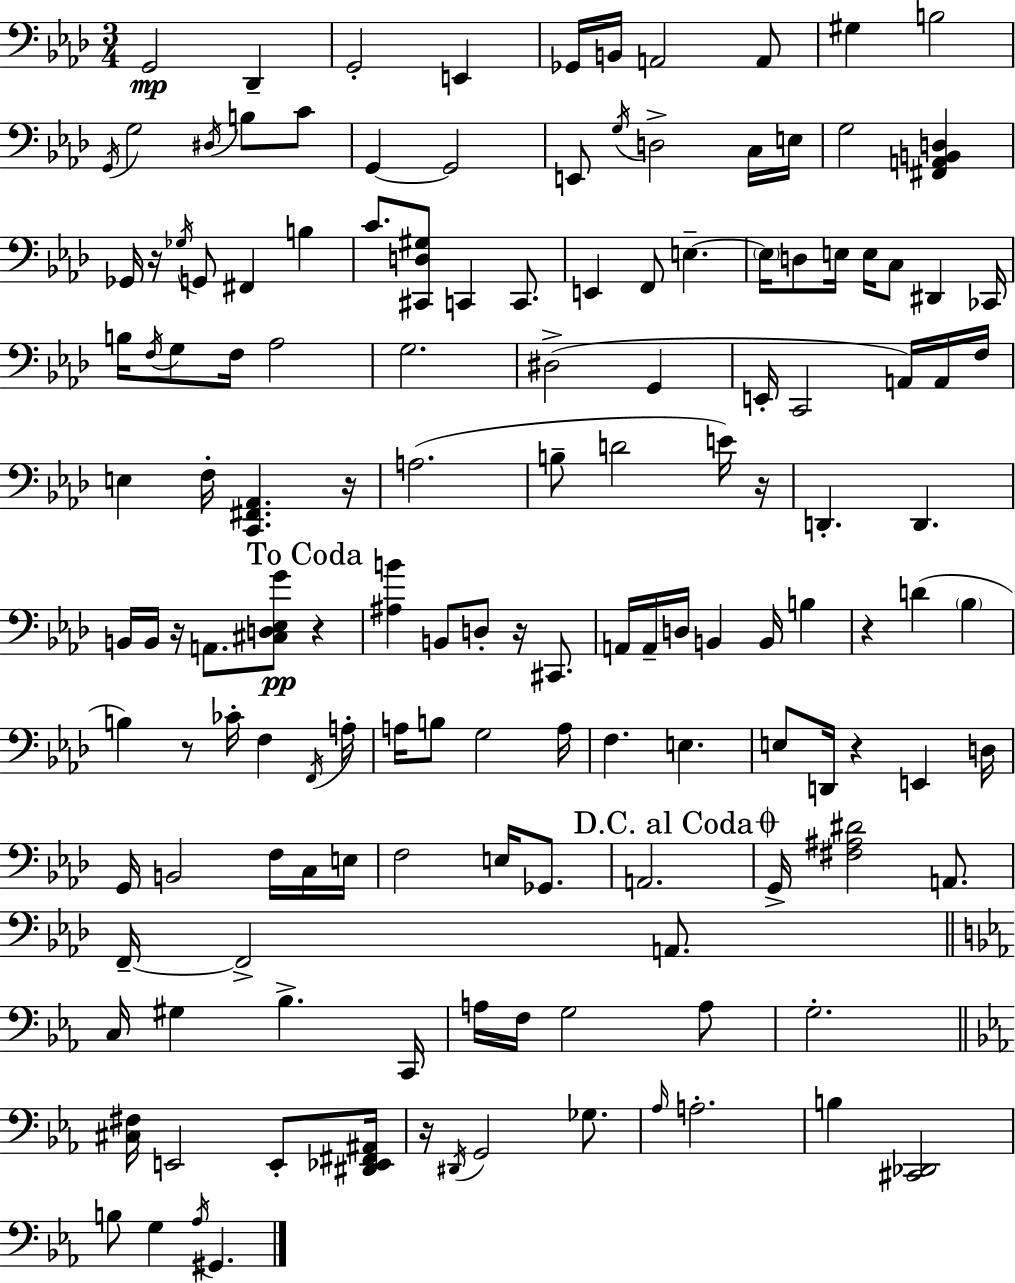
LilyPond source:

{
  \clef bass
  \numericTimeSignature
  \time 3/4
  \key aes \major
  g,2\mp des,4-- | g,2-. e,4 | ges,16 b,16 a,2 a,8 | gis4 b2 | \break \acciaccatura { g,16 } g2 \acciaccatura { dis16 } b8 c'8 | g,4~ g,2 | e,8 \acciaccatura { g16 } d2-> c16 e16 | g2 <fis, a, b, d>4 | \break ges,16 r16 \acciaccatura { ges16 } g,8 fis,4 b4 | c'8. <cis, d gis>8 c,4 c,8. | e,4 f,8 e4.--~ | \parenthesize e16 d8 e16 e16 c8 dis,4 ces,16 | \break b16 \acciaccatura { f16 } g8 f16 aes2 | g2. | dis2->( g,4 | e,16-. c,2 a,16) a,16 f16 | \break e4 f16-. <c, fis, aes,>4. r16 | a2.( | b8-- d'2 e'16) r16 | d,4.-. d,4. | \break b,16 b,16 r16 a,8. <cis d ees g'>8\pp r4 | \once \override Score.RehearsalMark.break-visibility = #begin-of-line-invisible \once \override Score.RehearsalMark.self-alignment-X = #RIGHT \mark "To Coda" <ais b'>4 b,8 d8-. r16 cis,8. | a,16 a,16-- d16 b,4 b,16 b4 | r4 d'4( \parenthesize bes4 | \break b4) r8 ces'16-. f4 \acciaccatura { f,16 } a16-. | a16 b8 g2 a16 | f4. e4. | e8 d,16 r4 e,4 d16 | \break g,16 b,2 f16 c16 e16 | f2 e16 ges,8. | a,2. | \once \override Score.RehearsalMark.break-visibility = #begin-of-line-invisible \once \override Score.RehearsalMark.self-alignment-X = #RIGHT \mark "D.C. al Coda" <>^\markup { \musicglyph "scripts.coda" } g,16-> <fis ais dis'>2 a,8. | \break f,16--~ f,2-> a,8. | \bar "||" \break \key ees \major c16 gis4 bes4.-> c,16 | a16 f16 g2 a8 | g2.-. | \bar "||" \break \key ees \major <cis fis>16 e,2 e,8-. <dis, ees, fis, ais,>16 | r16 \acciaccatura { dis,16 } g,2 ges8. | \grace { aes16 } a2.-. | b4 <cis, des,>2 | \break b8 g4 \acciaccatura { aes16 } gis,4. | \bar "|."
}